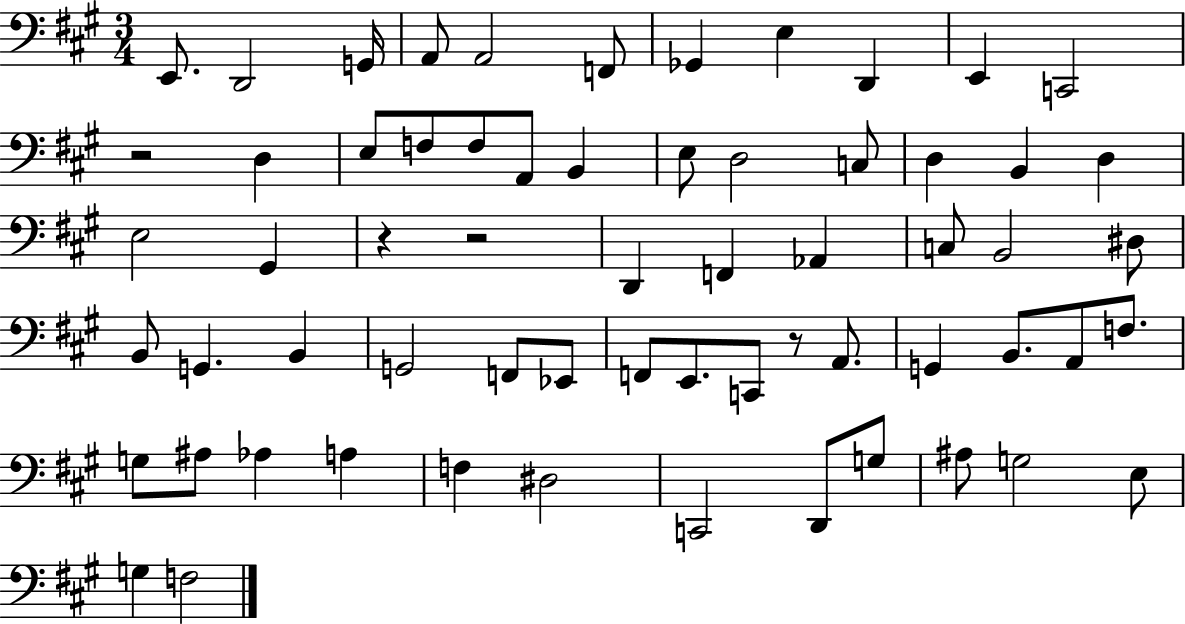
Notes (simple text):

E2/e. D2/h G2/s A2/e A2/h F2/e Gb2/q E3/q D2/q E2/q C2/h R/h D3/q E3/e F3/e F3/e A2/e B2/q E3/e D3/h C3/e D3/q B2/q D3/q E3/h G#2/q R/q R/h D2/q F2/q Ab2/q C3/e B2/h D#3/e B2/e G2/q. B2/q G2/h F2/e Eb2/e F2/e E2/e. C2/e R/e A2/e. G2/q B2/e. A2/e F3/e. G3/e A#3/e Ab3/q A3/q F3/q D#3/h C2/h D2/e G3/e A#3/e G3/h E3/e G3/q F3/h